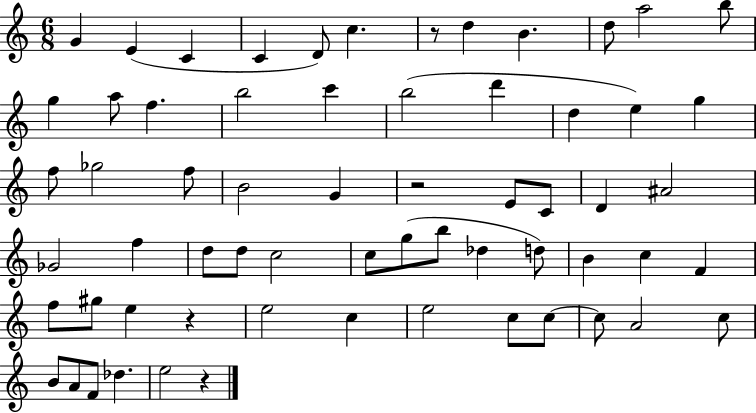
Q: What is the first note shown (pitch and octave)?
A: G4